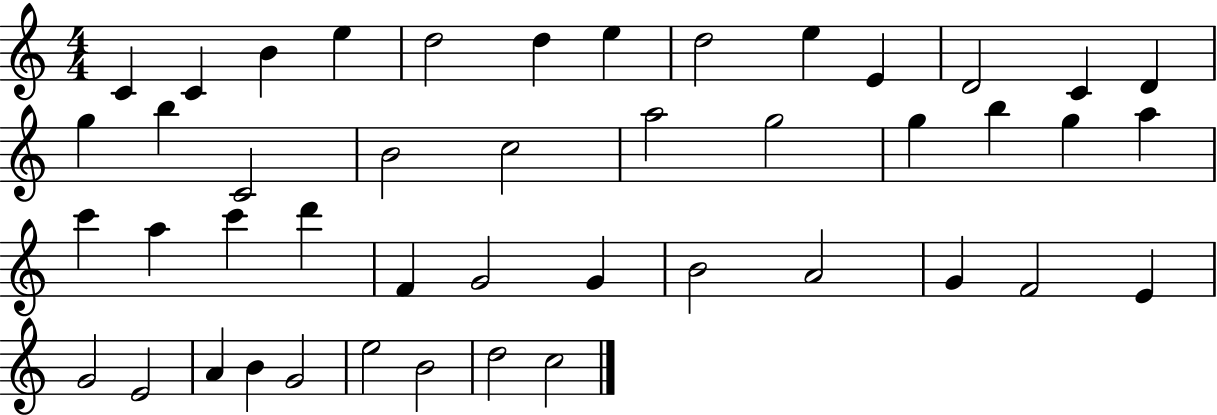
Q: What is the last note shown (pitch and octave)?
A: C5